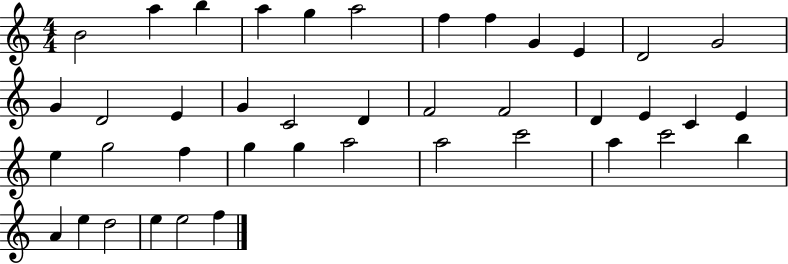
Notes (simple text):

B4/h A5/q B5/q A5/q G5/q A5/h F5/q F5/q G4/q E4/q D4/h G4/h G4/q D4/h E4/q G4/q C4/h D4/q F4/h F4/h D4/q E4/q C4/q E4/q E5/q G5/h F5/q G5/q G5/q A5/h A5/h C6/h A5/q C6/h B5/q A4/q E5/q D5/h E5/q E5/h F5/q